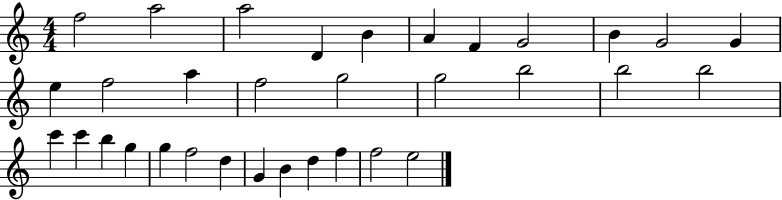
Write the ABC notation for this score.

X:1
T:
M:4/4
L:1/8
K:C
f4 a4 | a4 D2 B2 | A2 F2 G4 | B2 G4 G2 |
e2 f4 a2 | f4 g4 | g4 b4 | b4 b4 |
c'2 c'2 b2 g2 | g2 f4 d2 | G2 B2 d2 f2 | f4 e4 |]